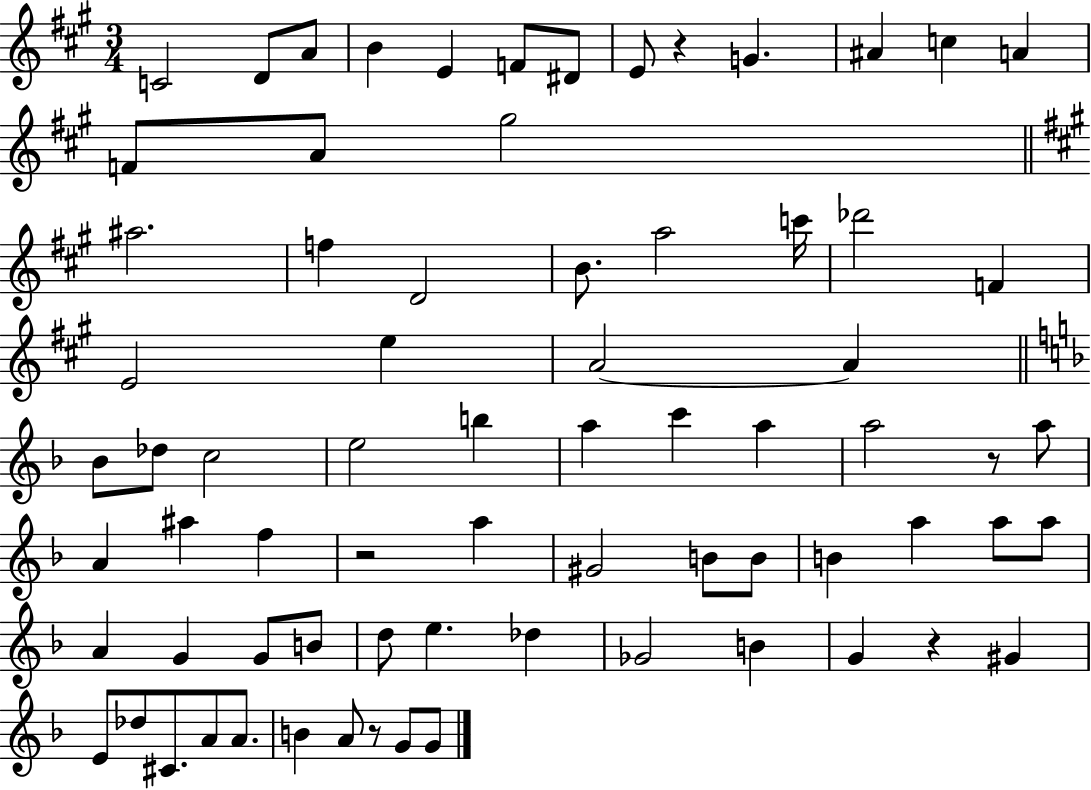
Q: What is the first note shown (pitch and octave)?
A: C4